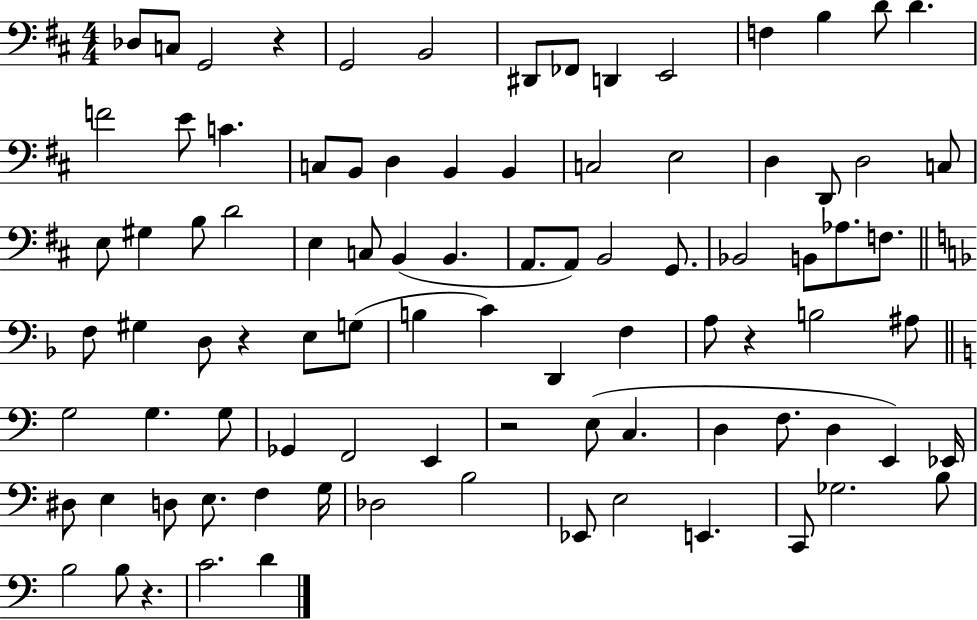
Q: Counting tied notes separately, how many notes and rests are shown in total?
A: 91